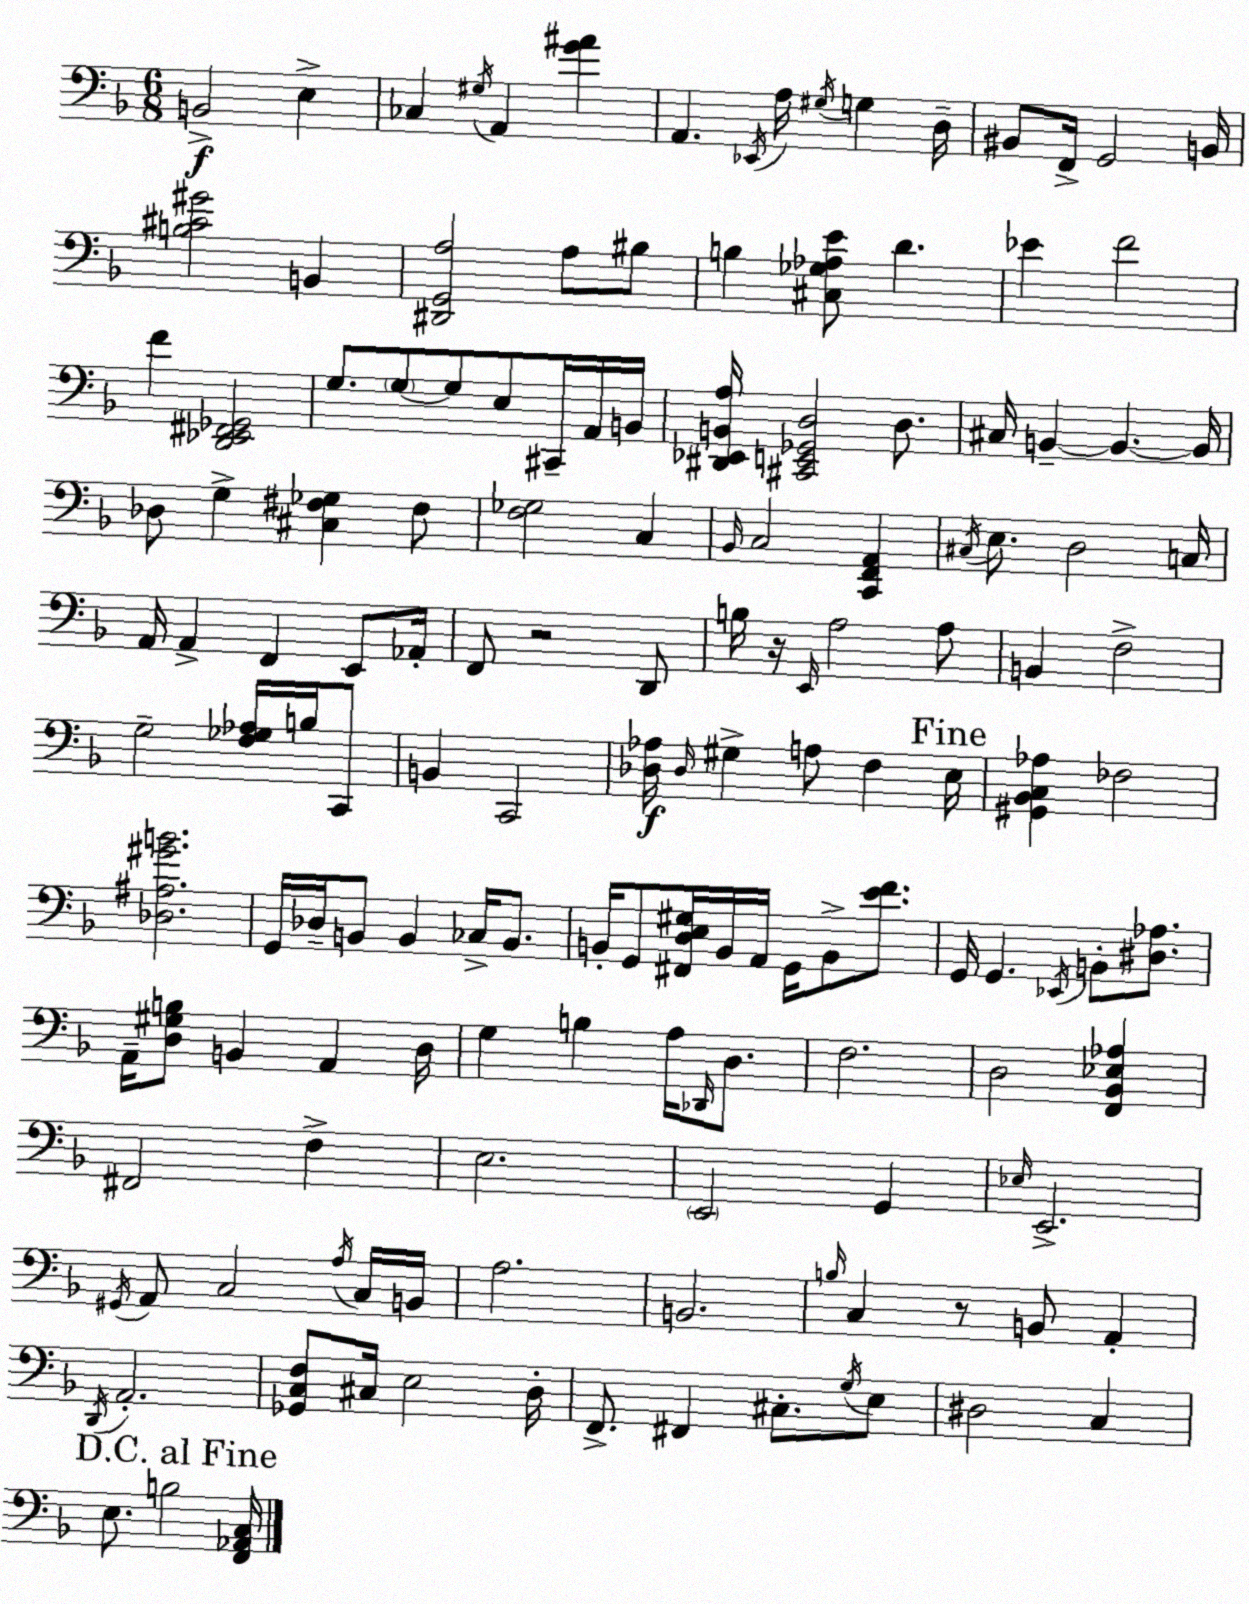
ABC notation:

X:1
T:
M:6/8
L:1/8
K:Dm clef=bass
!f!!accent!=B,,4 !accent!E,2 | _C,2 {/^G,/2} A,,2 [=G^A]2 | A,,3 {/_E,,/2} A,/2 {/^G,/2} =G,2 !tenuto!D,/2 | ^B,, !accent!F,,/2 G,,4 =B,,/2 |
[=B,^C^G]4 =B,,2 | [^D,,G,,A,]4 A, ^B, | =B,2 [^C,_G,_A,E] D3 | _E2 F4 |
F2 [D,,_E,,^F,,_G,,]4 | G,3/2 G,- G, E, !tenuto!^C,,/2 A,,/2 =B,,/2 | [^D,,_E,,=B,,A,]/2 [^C,,=E,,_G,,=D,]4 =D,3/2 | ^C,/2 !tenuto!=B,,2- =B,,3- =B,,/2 |
_D, !accent!G,2 [^C,^F,_G,]2 ^F, | [F,_G,]4 C,2 | {B,,/2} C,4 [C,,F,,A,,]2 | {/^C,/2} E,3/2 D,4 =C,/2 |
A,,/2 !accent!A,,2 F,,2 E,, ._A,,/2 | F,, z4 D,, | =B,/2 z/2 {E,,/2} A,4 A, | =B,,2 !accent!F,4 |
!tenuto!G,4 [F,_G,_A,]/2 =B,/2 C,, | =B,,2 C,,4 | !f![_D,_A,]/2 {_D,/2} !accent!^G,2 =A, F,2 E,/2 "^Fine"| [^G,,B,,C,_A,]2 _F,4 |
[_D,^A,^G=B]6 | G,,/2 !tenuto!_D,/2 =B,, =B,,2 !accent!_C,/2 =B,,3/2 | .=B,,/2 G,, [^F,,D,E,^G,]/2 =B,,/2 A,,/2 =G,,/2 !accent!=B,, [E=F]3/2 | G,,/2 G,,3 {/_E,,/2} .=B,, [^D,_A,]3/2 |
!tenuto!A,,/2 [D,^G,=B,] =B,,2 A,,2 D,/2 | G,2 =B,2 A,/2 {_D,,/2} =D,3/2 | F,6 | D,4 [F,,B,,_E,_A,]2 |
^F,,4 !accent!=F,2 | E,6 | E,,4 G,,2 | {_E,/2} !accent!=E,,6 |
{/^G,,/2} A,, C,4 {/A,/2} C,/2 =B,,/2 | A,6 | =B,,6 | {=B,/2} C,2 z =B,, .A,,2 |
{/D,,/2} .A,,6 | [_G,,C,F,] ^C,/2 E,4 .D,/2 | !accent!F,,3/2 ^F,,2 .^C,3/2 {/G,/2} E, | ^D,4 C,2 |
E,3/2 =B,4 [F,,_A,,C,]/2 "^D.C. al Fine"|]